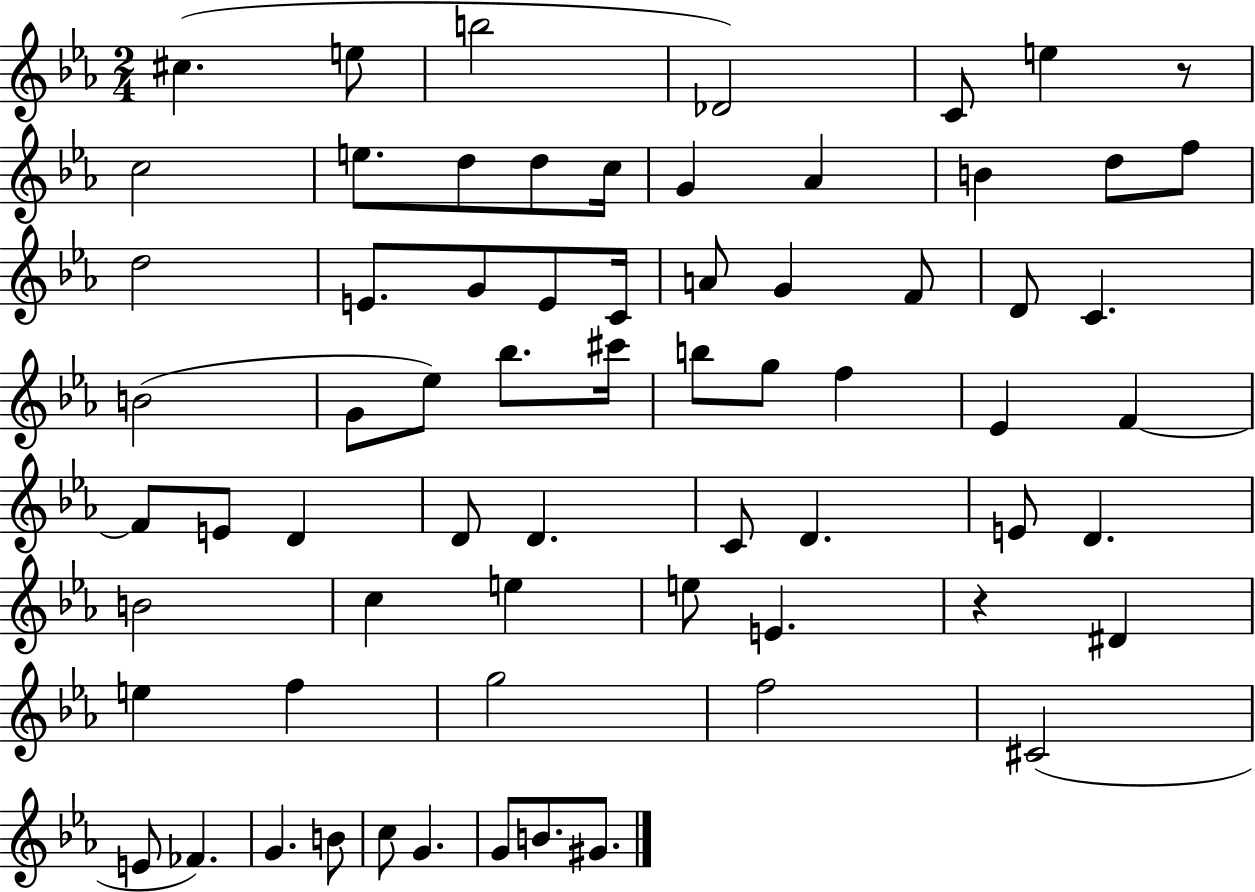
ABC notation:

X:1
T:
M:2/4
L:1/8
K:Eb
(^c3 =e | =b4 | _D4) | C =e2 z |
c4 | =e3/2 d d c/2 | G2 A2 | =B2 d f |
d4 | =E3/2 G =E C/2 | =A G2 F | D C3 |
(=B4 | G e) b3/2 ^c'/2 | =b g f2 | E2 F2- |
F =E D2 | D D3 | C D3 | =E D3 |
=B4 | c2 =e2 | =e =E3 | z2 ^D2 |
=e2 f2 | g4 | f4 | (^C4 |
=E _F3) | G3 =B | c G3 | G =B3/2 ^G3/2 |]